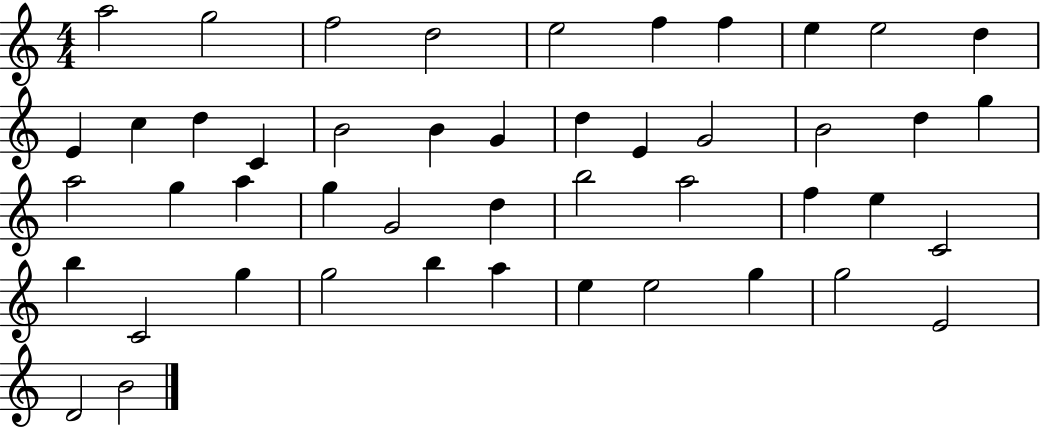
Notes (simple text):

A5/h G5/h F5/h D5/h E5/h F5/q F5/q E5/q E5/h D5/q E4/q C5/q D5/q C4/q B4/h B4/q G4/q D5/q E4/q G4/h B4/h D5/q G5/q A5/h G5/q A5/q G5/q G4/h D5/q B5/h A5/h F5/q E5/q C4/h B5/q C4/h G5/q G5/h B5/q A5/q E5/q E5/h G5/q G5/h E4/h D4/h B4/h